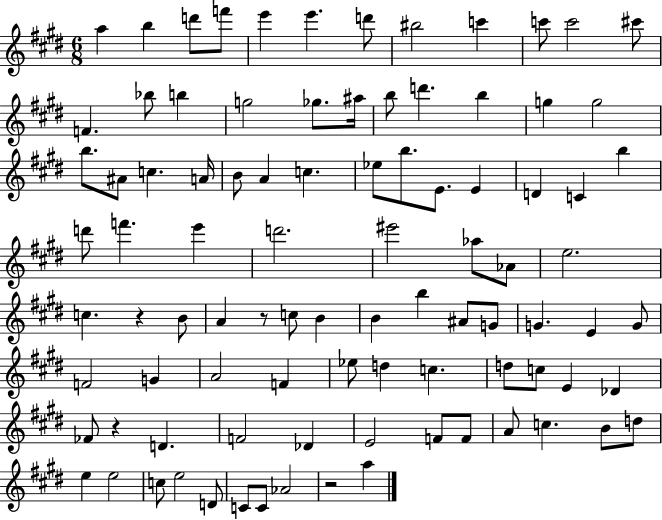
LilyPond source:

{
  \clef treble
  \numericTimeSignature
  \time 6/8
  \key e \major
  a''4 b''4 d'''8 f'''8 | e'''4 e'''4. d'''8 | bis''2 c'''4 | c'''8 c'''2 cis'''8 | \break f'4. bes''8 b''4 | g''2 ges''8. ais''16 | b''8 d'''4. b''4 | g''4 g''2 | \break b''8. ais'8 c''4. a'16 | b'8 a'4 c''4. | ees''8 b''8. e'8. e'4 | d'4 c'4 b''4 | \break d'''8 f'''4. e'''4 | d'''2. | eis'''2 aes''8 aes'8 | e''2. | \break c''4. r4 b'8 | a'4 r8 c''8 b'4 | b'4 b''4 ais'8 g'8 | g'4. e'4 g'8 | \break f'2 g'4 | a'2 f'4 | ees''8 d''4 c''4. | d''8 c''8 e'4 des'4 | \break fes'8 r4 d'4. | f'2 des'4 | e'2 f'8 f'8 | a'8 c''4. b'8 d''8 | \break e''4 e''2 | c''8 e''2 d'8 | c'8 c'8 aes'2 | r2 a''4 | \break \bar "|."
}